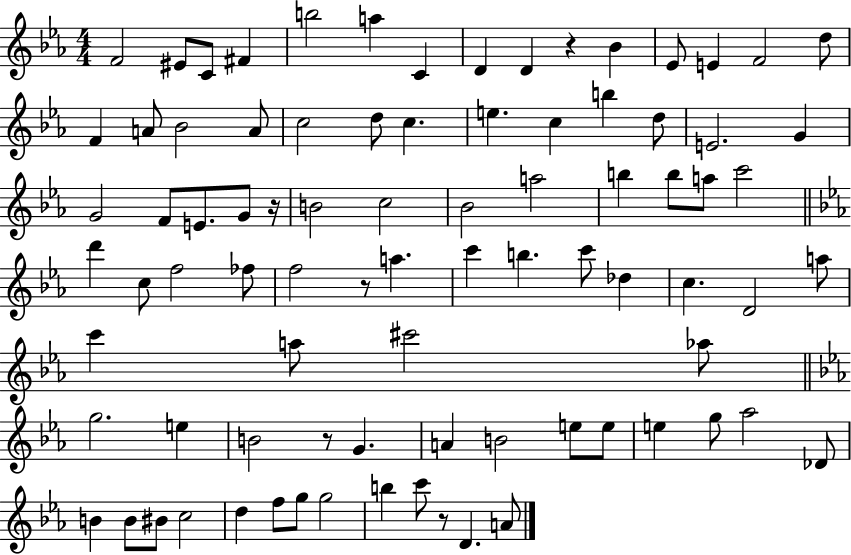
{
  \clef treble
  \numericTimeSignature
  \time 4/4
  \key ees \major
  f'2 eis'8 c'8 fis'4 | b''2 a''4 c'4 | d'4 d'4 r4 bes'4 | ees'8 e'4 f'2 d''8 | \break f'4 a'8 bes'2 a'8 | c''2 d''8 c''4. | e''4. c''4 b''4 d''8 | e'2. g'4 | \break g'2 f'8 e'8. g'8 r16 | b'2 c''2 | bes'2 a''2 | b''4 b''8 a''8 c'''2 | \break \bar "||" \break \key ees \major d'''4 c''8 f''2 fes''8 | f''2 r8 a''4. | c'''4 b''4. c'''8 des''4 | c''4. d'2 a''8 | \break c'''4 a''8 cis'''2 aes''8 | \bar "||" \break \key ees \major g''2. e''4 | b'2 r8 g'4. | a'4 b'2 e''8 e''8 | e''4 g''8 aes''2 des'8 | \break b'4 b'8 bis'8 c''2 | d''4 f''8 g''8 g''2 | b''4 c'''8 r8 d'4. a'8 | \bar "|."
}